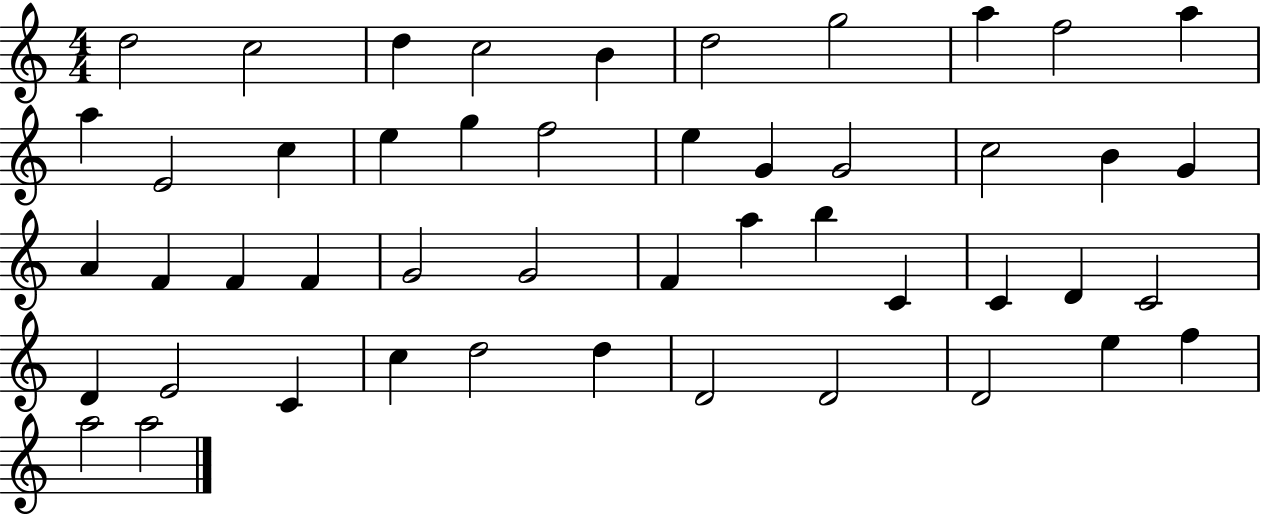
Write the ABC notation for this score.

X:1
T:
M:4/4
L:1/8
K:C
d4 c4 | d2 c4 B2 | d4 g4 | a2 f4 a2 |
a2 E4 c2 | e2 g2 f4 | e2 G2 G4 | c4 B2 G2 |
A2 F2 F2 F2 | G4 G4 | F2 a2 b2 C2 | C2 D2 C4 |
D2 E4 C2 | c2 d4 d2 | D4 D4 | D4 e2 f2 |
a4 a4 |]